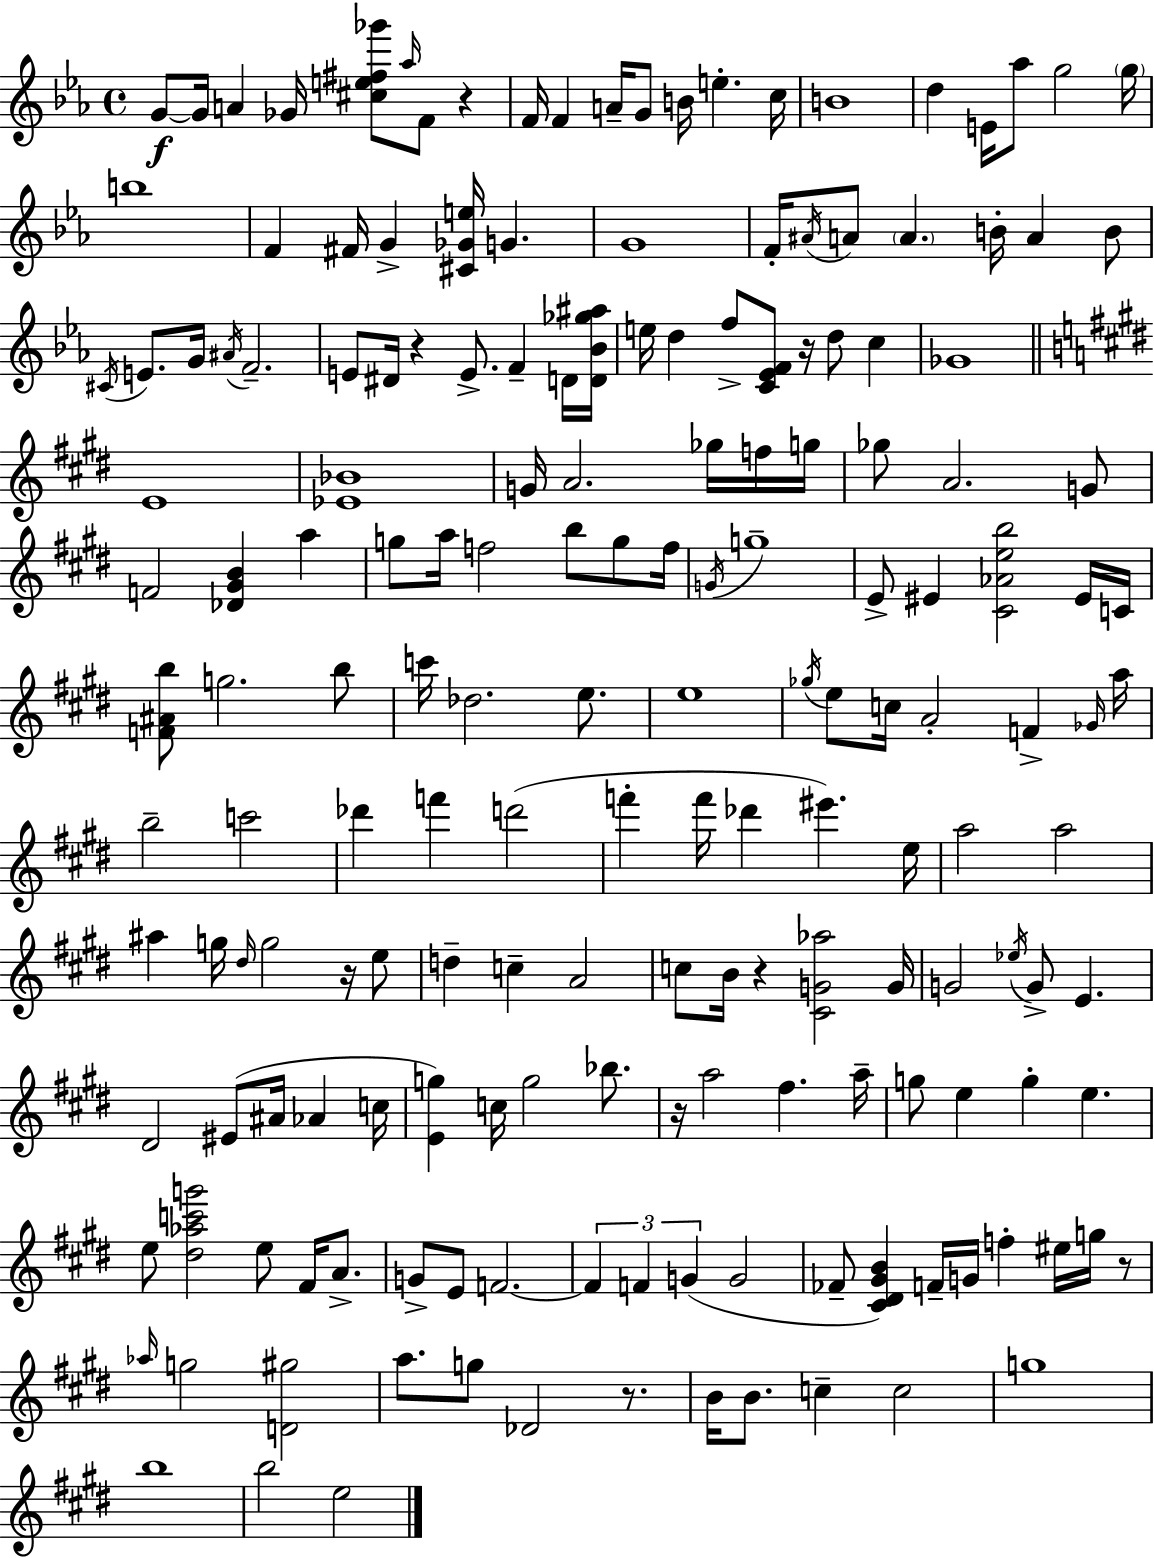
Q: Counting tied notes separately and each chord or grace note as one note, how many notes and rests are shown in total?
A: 177